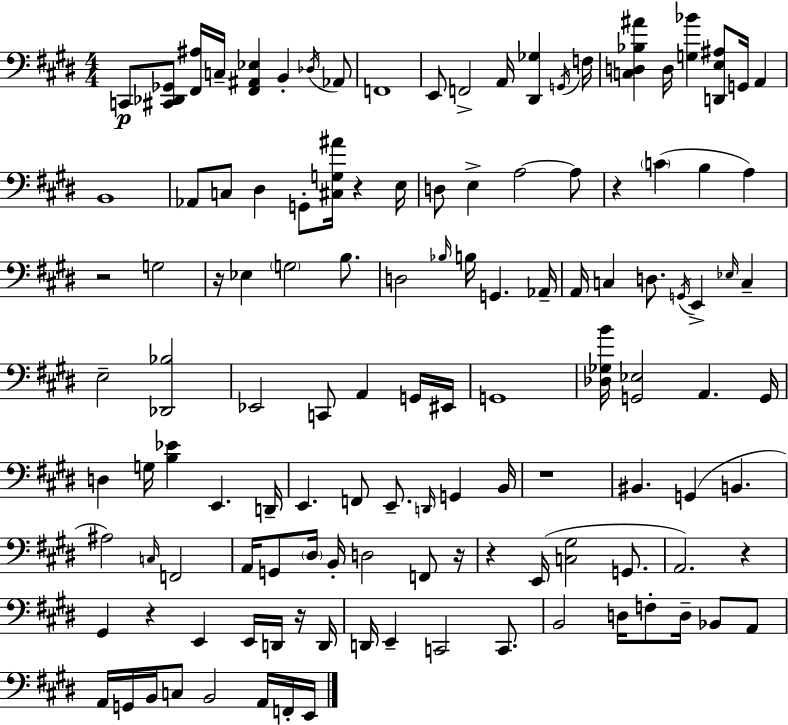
C2/e [C#2,Db2,Gb2]/e [F#2,A#3]/s C3/s [F#2,A#2,Eb3]/q B2/q {Db3/s} Ab2/e F2/w E2/e F2/h A2/s [D#2,Gb3]/q {G2/s} F3/s [C3,D3,Bb3,A#4]/q D3/s [G3,Bb4]/q [D2,E3,A#3]/e G2/s A2/q B2/w Ab2/e C3/e D#3/q G2/e [C#3,G3,A#4]/s R/q E3/s D3/e E3/q A3/h A3/e R/q C4/q B3/q A3/q R/h G3/h R/s Eb3/q G3/h B3/e. D3/h {Bb3/s} B3/s G2/q. Ab2/s A2/s C3/q D3/e. {G2/s} E2/q {Eb3/s} C3/q E3/h [Db2,Bb3]/h Eb2/h C2/e A2/q G2/s E#2/s G2/w [Db3,Gb3,B4]/s [G2,Eb3]/h A2/q. G2/s D3/q G3/s [B3,Eb4]/q E2/q. D2/s E2/q. F2/e E2/e. {D2/s} G2/q B2/s R/w B#2/q. G2/q B2/q. A#3/h {C3/s} F2/h A2/s G2/e D#3/s B2/s D3/h F2/e R/s R/q E2/s [C3,G#3]/h G2/e. A2/h. R/q G#2/q R/q E2/q E2/s D2/s R/s D2/s D2/s E2/q C2/h C2/e. B2/h D3/s F3/e D3/s Bb2/e A2/e A2/s G2/s B2/s C3/e B2/h A2/s F2/s E2/s